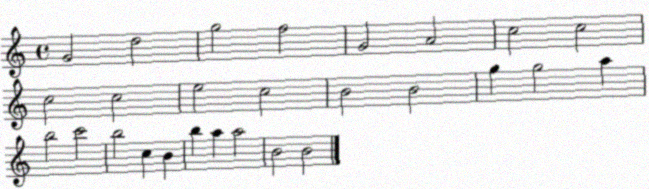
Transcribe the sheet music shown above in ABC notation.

X:1
T:
M:C
L:1/8
K:C
G4 d4 | g4 f4 | G4 A4 | c4 c4 |
c4 c4 | e4 c4 | B4 B4 | g2 g4 a2 |
b4 c'4 | b4 c2 B2 | b2 a2 a4 | B4 B4 |]